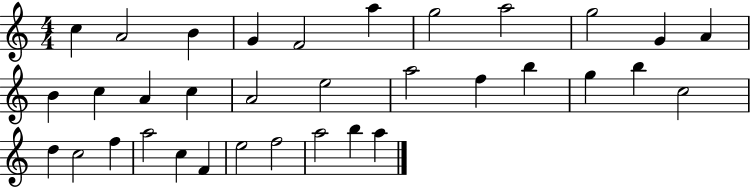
{
  \clef treble
  \numericTimeSignature
  \time 4/4
  \key c \major
  c''4 a'2 b'4 | g'4 f'2 a''4 | g''2 a''2 | g''2 g'4 a'4 | \break b'4 c''4 a'4 c''4 | a'2 e''2 | a''2 f''4 b''4 | g''4 b''4 c''2 | \break d''4 c''2 f''4 | a''2 c''4 f'4 | e''2 f''2 | a''2 b''4 a''4 | \break \bar "|."
}